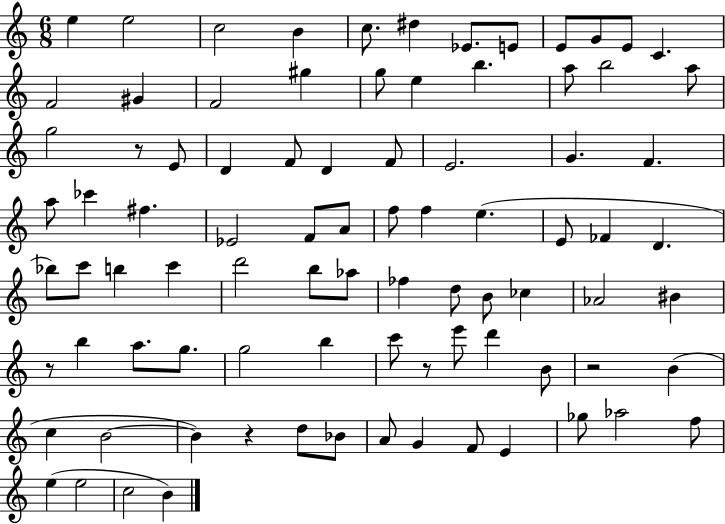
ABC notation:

X:1
T:
M:6/8
L:1/8
K:C
e2 e4 | c4 B2 | c3/2 ^d2 _E3/2 =E | E G E C3 |
F4 ^G2 | F4 ^g2 | g e2 b3 | a b4 a |
g4 z E | D2 F D2 F | E6 | G3 F3 |
a _c'2 ^f3 | _E4 F A | f f2 (e3 | E _F2 D3 |
_b) c' =b2 c'2 | d'4 b _a | _f2 d B _c2 | _A4 ^B2 |
z b2 a3/2 g3/2 | g4 b2 | c' z e' d'2 B | z4 (B2 |
c2 B4- | B2) z2 d _B | A G2 F E2 | _g _a4 f |
(e2 e4 | c4 B2) |]